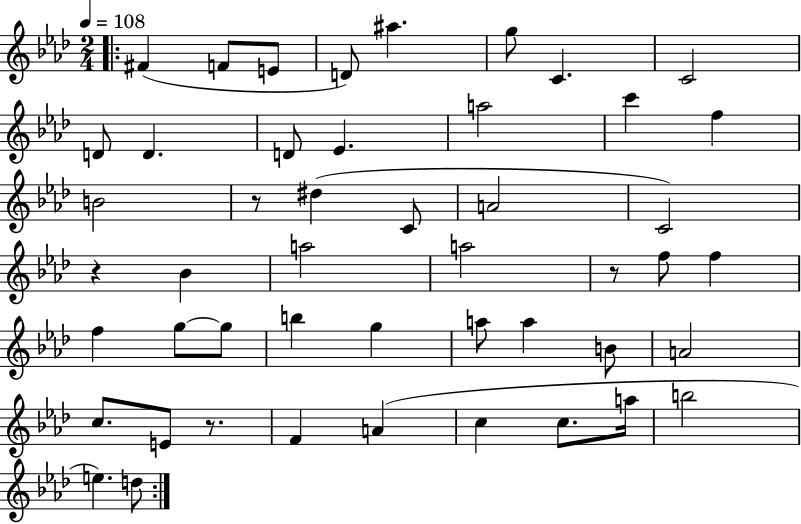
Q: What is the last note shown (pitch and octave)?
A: D5